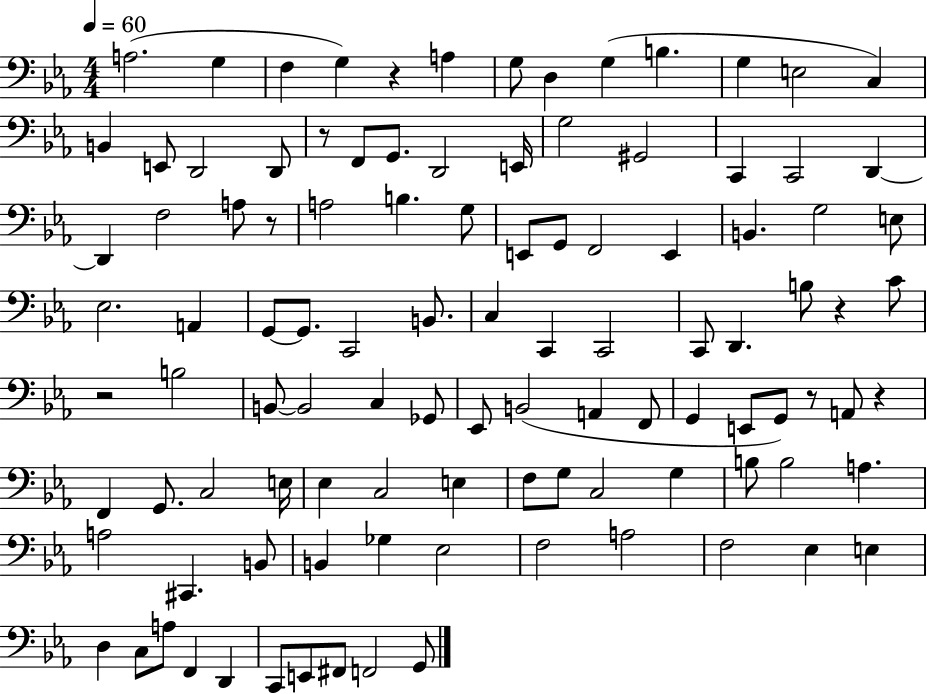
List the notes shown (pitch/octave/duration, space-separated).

A3/h. G3/q F3/q G3/q R/q A3/q G3/e D3/q G3/q B3/q. G3/q E3/h C3/q B2/q E2/e D2/h D2/e R/e F2/e G2/e. D2/h E2/s G3/h G#2/h C2/q C2/h D2/q D2/q F3/h A3/e R/e A3/h B3/q. G3/e E2/e G2/e F2/h E2/q B2/q. G3/h E3/e Eb3/h. A2/q G2/e G2/e. C2/h B2/e. C3/q C2/q C2/h C2/e D2/q. B3/e R/q C4/e R/h B3/h B2/e B2/h C3/q Gb2/e Eb2/e B2/h A2/q F2/e G2/q E2/e G2/e R/e A2/e R/q F2/q G2/e. C3/h E3/s Eb3/q C3/h E3/q F3/e G3/e C3/h G3/q B3/e B3/h A3/q. A3/h C#2/q. B2/e B2/q Gb3/q Eb3/h F3/h A3/h F3/h Eb3/q E3/q D3/q C3/e A3/e F2/q D2/q C2/e E2/e F#2/e F2/h G2/e